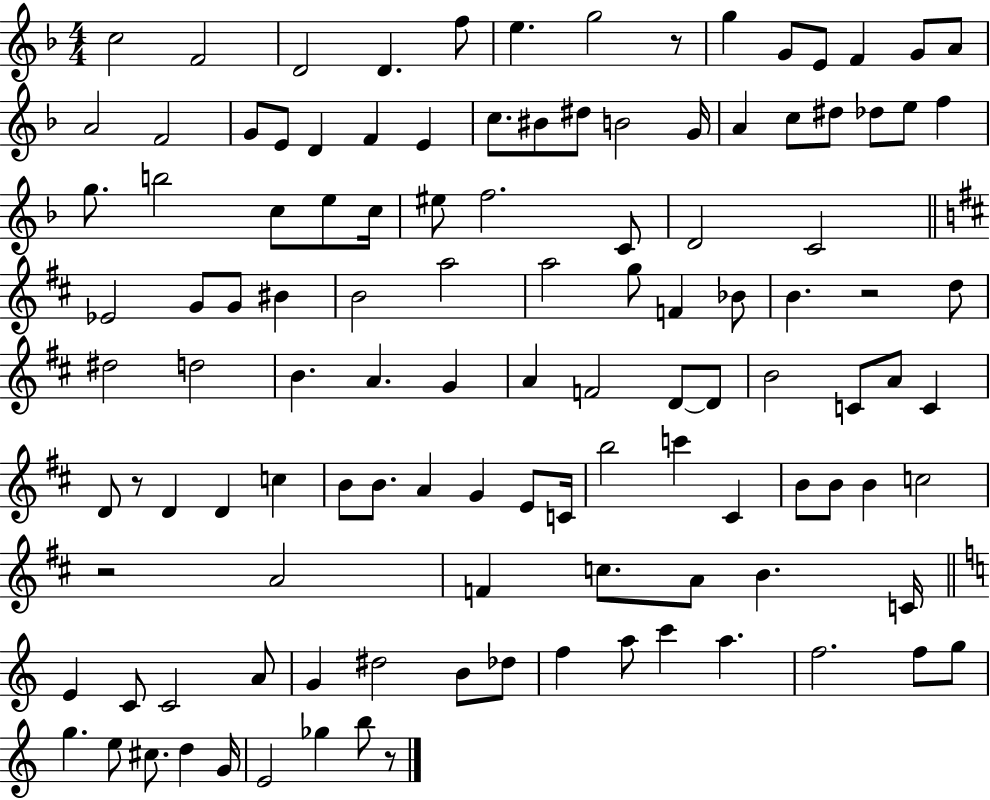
C5/h F4/h D4/h D4/q. F5/e E5/q. G5/h R/e G5/q G4/e E4/e F4/q G4/e A4/e A4/h F4/h G4/e E4/e D4/q F4/q E4/q C5/e. B#4/e D#5/e B4/h G4/s A4/q C5/e D#5/e Db5/e E5/e F5/q G5/e. B5/h C5/e E5/e C5/s E#5/e F5/h. C4/e D4/h C4/h Eb4/h G4/e G4/e B#4/q B4/h A5/h A5/h G5/e F4/q Bb4/e B4/q. R/h D5/e D#5/h D5/h B4/q. A4/q. G4/q A4/q F4/h D4/e D4/e B4/h C4/e A4/e C4/q D4/e R/e D4/q D4/q C5/q B4/e B4/e. A4/q G4/q E4/e C4/s B5/h C6/q C#4/q B4/e B4/e B4/q C5/h R/h A4/h F4/q C5/e. A4/e B4/q. C4/s E4/q C4/e C4/h A4/e G4/q D#5/h B4/e Db5/e F5/q A5/e C6/q A5/q. F5/h. F5/e G5/e G5/q. E5/e C#5/e. D5/q G4/s E4/h Gb5/q B5/e R/e